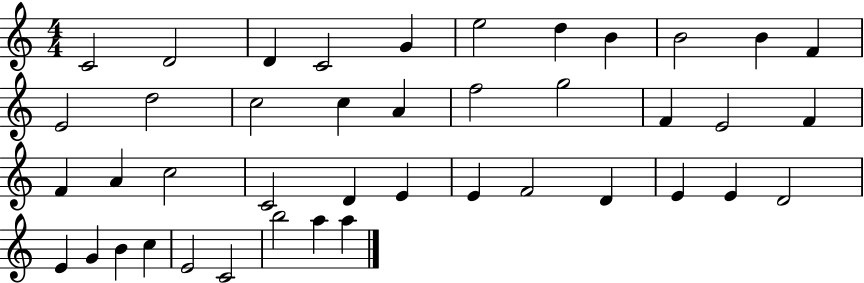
X:1
T:
M:4/4
L:1/8
K:C
C4 D4 | D2 C4 G2 | e4 d2 B2 | B4 B2 F2 |
E4 d4 | c4 c2 A2 | f4 g4 | F2 E4 F2 |
F2 A2 c4 | C4 D2 E2 | E2 F4 D2 | E2 E2 D4 |
E2 G2 B2 c2 | E4 C4 | b4 a2 a2 |]